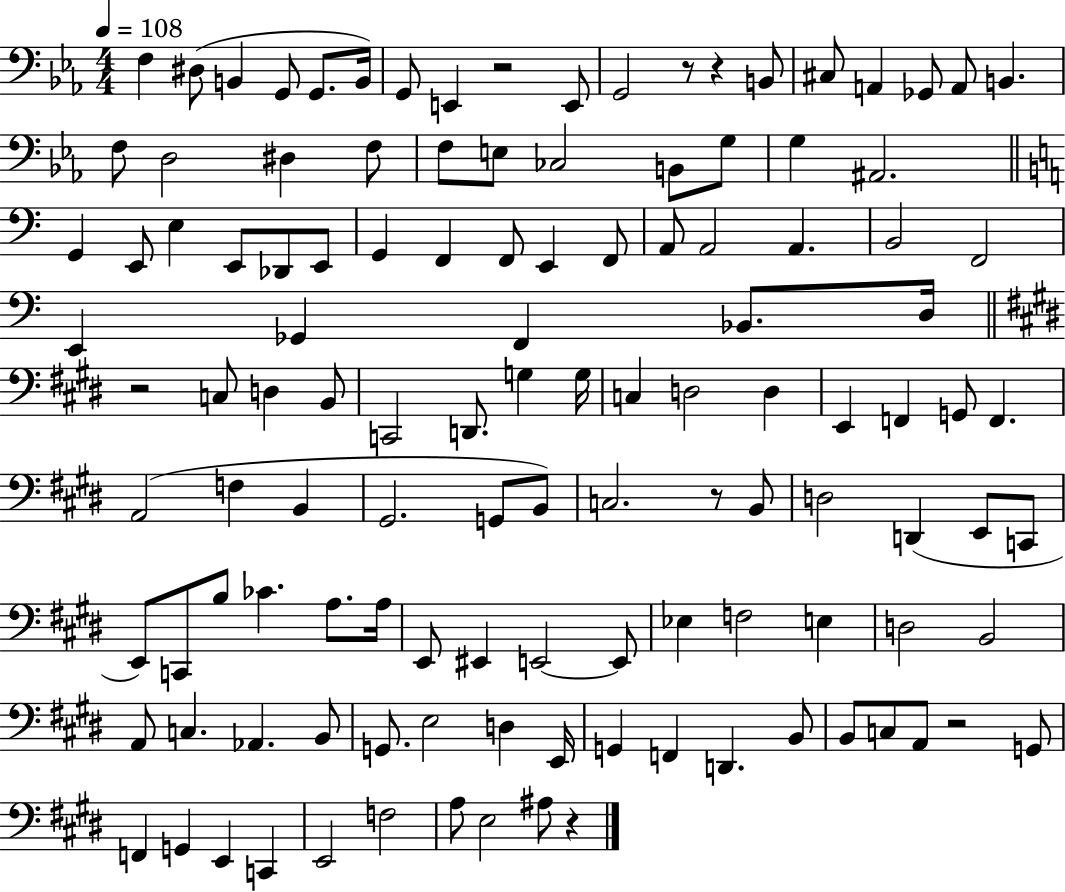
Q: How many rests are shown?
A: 7